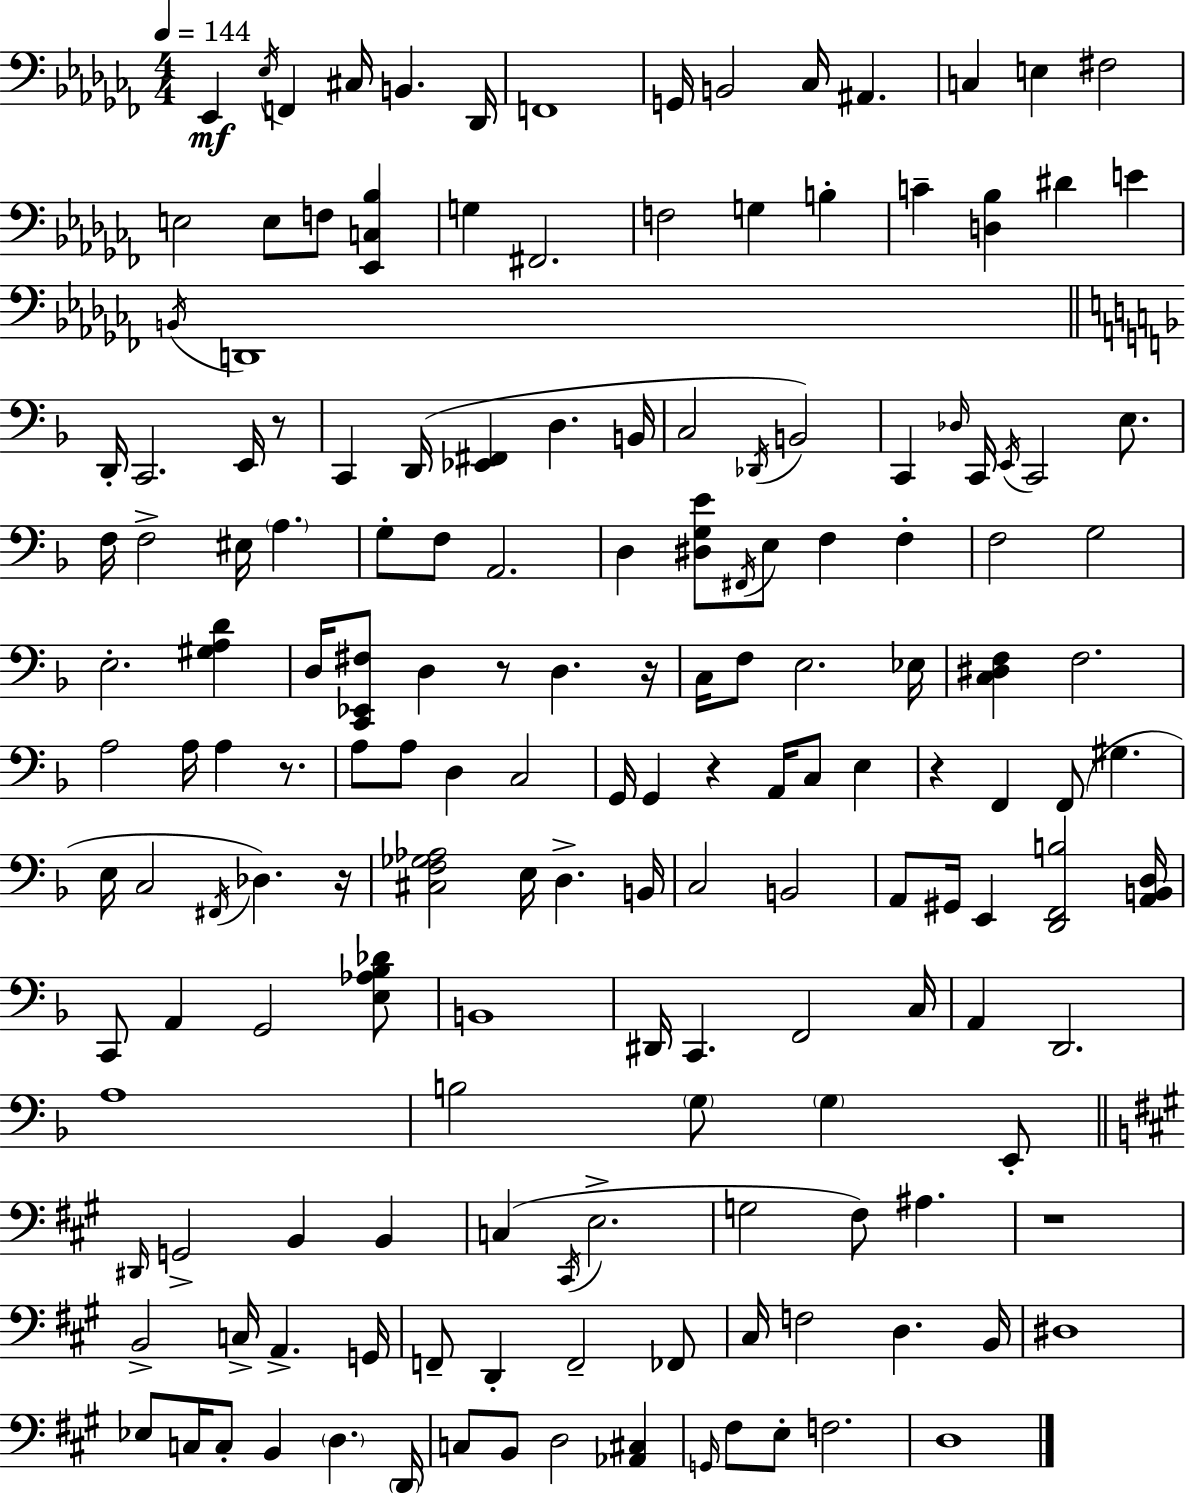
Eb2/q {Eb3/s} F2/q C#3/s B2/q. Db2/s F2/w G2/s B2/h Cb3/s A#2/q. C3/q E3/q F#3/h E3/h E3/e F3/e [Eb2,C3,Bb3]/q G3/q F#2/h. F3/h G3/q B3/q C4/q [D3,Bb3]/q D#4/q E4/q {B2/s} D2/w D2/s C2/h. E2/s R/e C2/q D2/s [Eb2,F#2]/q D3/q. B2/s C3/h {Db2/s} B2/h C2/q {Db3/s} C2/s {E2/s} C2/h E3/e. F3/s F3/h E#3/s A3/q. G3/e F3/e A2/h. D3/q [D#3,G3,E4]/e {F#2/s} E3/e F3/q F3/q F3/h G3/h E3/h. [G#3,A3,D4]/q D3/s [C2,Eb2,F#3]/e D3/q R/e D3/q. R/s C3/s F3/e E3/h. Eb3/s [C3,D#3,F3]/q F3/h. A3/h A3/s A3/q R/e. A3/e A3/e D3/q C3/h G2/s G2/q R/q A2/s C3/e E3/q R/q F2/q F2/e G#3/q. E3/s C3/h {F#2/s} Db3/q. R/s [C#3,F3,Gb3,Ab3]/h E3/s D3/q. B2/s C3/h B2/h A2/e G#2/s E2/q [D2,F2,B3]/h [A2,B2,D3]/s C2/e A2/q G2/h [E3,Ab3,Bb3,Db4]/e B2/w D#2/s C2/q. F2/h C3/s A2/q D2/h. A3/w B3/h G3/e G3/q E2/e {D#2/s} G2/h B2/q B2/q C3/q {C#2/s} E3/h. G3/h F#3/e A#3/q. R/w B2/h C3/s A2/q. G2/s F2/e D2/q F2/h Fb2/e C#3/s F3/h D3/q. B2/s D#3/w Eb3/e C3/s C3/e B2/q D3/q. D2/s C3/e B2/e D3/h [Ab2,C#3]/q {G2/s} F#3/e E3/e F3/h. D3/w